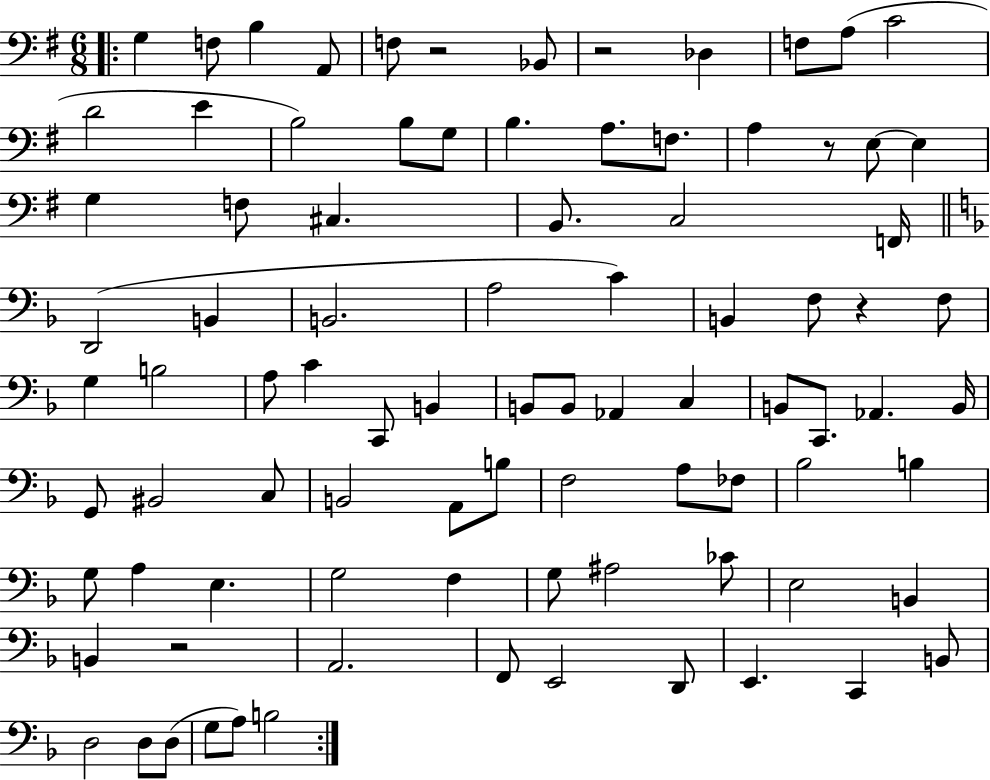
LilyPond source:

{
  \clef bass
  \numericTimeSignature
  \time 6/8
  \key g \major
  \repeat volta 2 { \bar ".|:" g4 f8 b4 a,8 | f8 r2 bes,8 | r2 des4 | f8 a8( c'2 | \break d'2 e'4 | b2) b8 g8 | b4. a8. f8. | a4 r8 e8~ e4 | \break g4 f8 cis4. | b,8. c2 f,16 | \bar "||" \break \key f \major d,2( b,4 | b,2. | a2 c'4) | b,4 f8 r4 f8 | \break g4 b2 | a8 c'4 c,8 b,4 | b,8 b,8 aes,4 c4 | b,8 c,8. aes,4. b,16 | \break g,8 bis,2 c8 | b,2 a,8 b8 | f2 a8 fes8 | bes2 b4 | \break g8 a4 e4. | g2 f4 | g8 ais2 ces'8 | e2 b,4 | \break b,4 r2 | a,2. | f,8 e,2 d,8 | e,4. c,4 b,8 | \break d2 d8 d8( | g8 a8) b2 | }
}